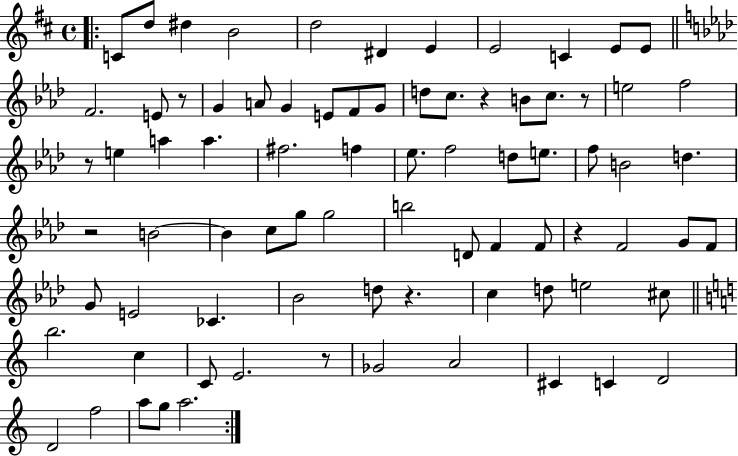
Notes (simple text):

C4/e D5/e D#5/q B4/h D5/h D#4/q E4/q E4/h C4/q E4/e E4/e F4/h. E4/e R/e G4/q A4/e G4/q E4/e F4/e G4/e D5/e C5/e. R/q B4/e C5/e. R/e E5/h F5/h R/e E5/q A5/q A5/q. F#5/h. F5/q Eb5/e. F5/h D5/e E5/e. F5/e B4/h D5/q. R/h B4/h B4/q C5/e G5/e G5/h B5/h D4/e F4/q F4/e R/q F4/h G4/e F4/e G4/e E4/h Cb4/q. Bb4/h D5/e R/q. C5/q D5/e E5/h C#5/e B5/h. C5/q C4/e E4/h. R/e Gb4/h A4/h C#4/q C4/q D4/h D4/h F5/h A5/e G5/e A5/h.